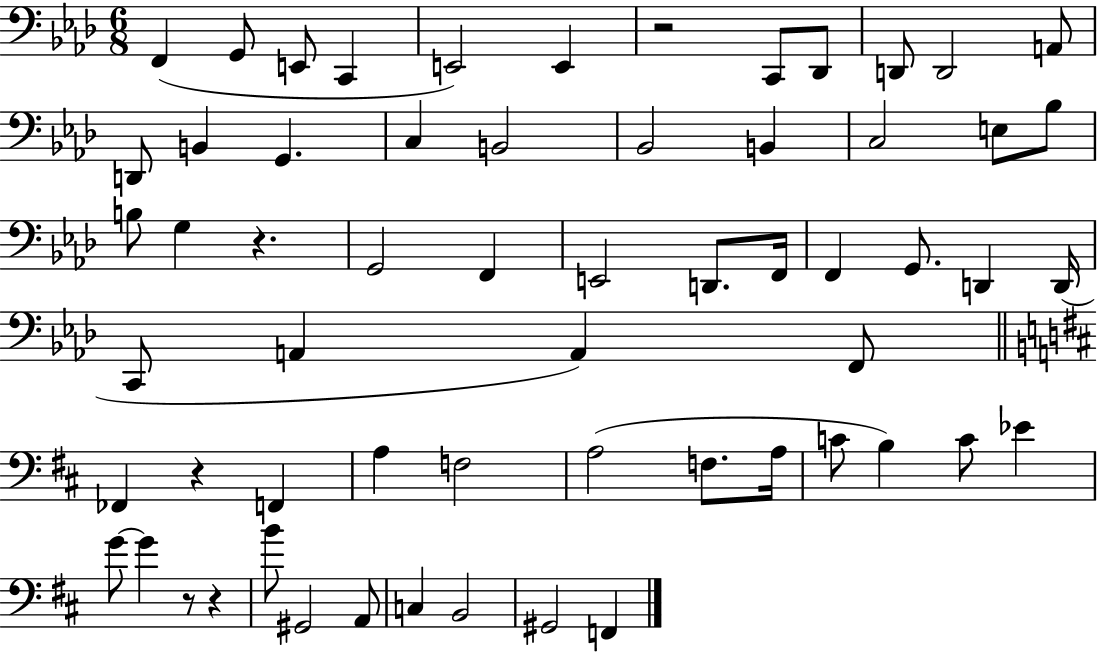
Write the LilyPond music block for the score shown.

{
  \clef bass
  \numericTimeSignature
  \time 6/8
  \key aes \major
  f,4( g,8 e,8 c,4 | e,2) e,4 | r2 c,8 des,8 | d,8 d,2 a,8 | \break d,8 b,4 g,4. | c4 b,2 | bes,2 b,4 | c2 e8 bes8 | \break b8 g4 r4. | g,2 f,4 | e,2 d,8. f,16 | f,4 g,8. d,4 d,16( | \break c,8 a,4 a,4) f,8 | \bar "||" \break \key b \minor fes,4 r4 f,4 | a4 f2 | a2( f8. a16 | c'8 b4) c'8 ees'4 | \break g'8~ g'4 r8 r4 | b'8 gis,2 a,8 | c4 b,2 | gis,2 f,4 | \break \bar "|."
}